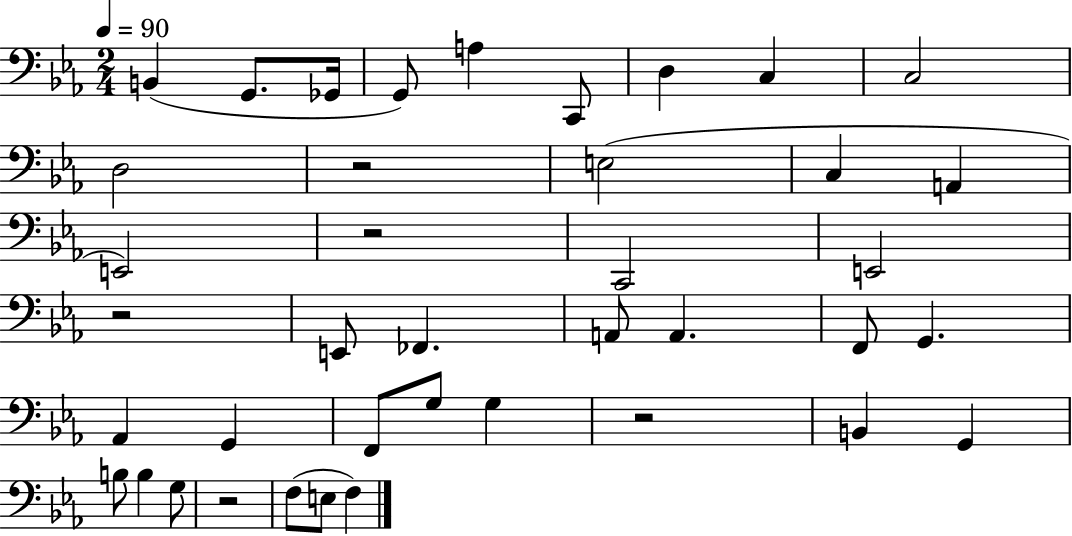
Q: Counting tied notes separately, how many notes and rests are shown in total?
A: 40